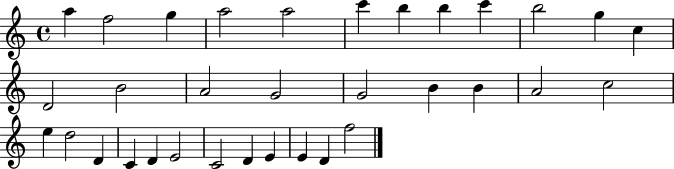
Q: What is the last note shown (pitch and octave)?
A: F5